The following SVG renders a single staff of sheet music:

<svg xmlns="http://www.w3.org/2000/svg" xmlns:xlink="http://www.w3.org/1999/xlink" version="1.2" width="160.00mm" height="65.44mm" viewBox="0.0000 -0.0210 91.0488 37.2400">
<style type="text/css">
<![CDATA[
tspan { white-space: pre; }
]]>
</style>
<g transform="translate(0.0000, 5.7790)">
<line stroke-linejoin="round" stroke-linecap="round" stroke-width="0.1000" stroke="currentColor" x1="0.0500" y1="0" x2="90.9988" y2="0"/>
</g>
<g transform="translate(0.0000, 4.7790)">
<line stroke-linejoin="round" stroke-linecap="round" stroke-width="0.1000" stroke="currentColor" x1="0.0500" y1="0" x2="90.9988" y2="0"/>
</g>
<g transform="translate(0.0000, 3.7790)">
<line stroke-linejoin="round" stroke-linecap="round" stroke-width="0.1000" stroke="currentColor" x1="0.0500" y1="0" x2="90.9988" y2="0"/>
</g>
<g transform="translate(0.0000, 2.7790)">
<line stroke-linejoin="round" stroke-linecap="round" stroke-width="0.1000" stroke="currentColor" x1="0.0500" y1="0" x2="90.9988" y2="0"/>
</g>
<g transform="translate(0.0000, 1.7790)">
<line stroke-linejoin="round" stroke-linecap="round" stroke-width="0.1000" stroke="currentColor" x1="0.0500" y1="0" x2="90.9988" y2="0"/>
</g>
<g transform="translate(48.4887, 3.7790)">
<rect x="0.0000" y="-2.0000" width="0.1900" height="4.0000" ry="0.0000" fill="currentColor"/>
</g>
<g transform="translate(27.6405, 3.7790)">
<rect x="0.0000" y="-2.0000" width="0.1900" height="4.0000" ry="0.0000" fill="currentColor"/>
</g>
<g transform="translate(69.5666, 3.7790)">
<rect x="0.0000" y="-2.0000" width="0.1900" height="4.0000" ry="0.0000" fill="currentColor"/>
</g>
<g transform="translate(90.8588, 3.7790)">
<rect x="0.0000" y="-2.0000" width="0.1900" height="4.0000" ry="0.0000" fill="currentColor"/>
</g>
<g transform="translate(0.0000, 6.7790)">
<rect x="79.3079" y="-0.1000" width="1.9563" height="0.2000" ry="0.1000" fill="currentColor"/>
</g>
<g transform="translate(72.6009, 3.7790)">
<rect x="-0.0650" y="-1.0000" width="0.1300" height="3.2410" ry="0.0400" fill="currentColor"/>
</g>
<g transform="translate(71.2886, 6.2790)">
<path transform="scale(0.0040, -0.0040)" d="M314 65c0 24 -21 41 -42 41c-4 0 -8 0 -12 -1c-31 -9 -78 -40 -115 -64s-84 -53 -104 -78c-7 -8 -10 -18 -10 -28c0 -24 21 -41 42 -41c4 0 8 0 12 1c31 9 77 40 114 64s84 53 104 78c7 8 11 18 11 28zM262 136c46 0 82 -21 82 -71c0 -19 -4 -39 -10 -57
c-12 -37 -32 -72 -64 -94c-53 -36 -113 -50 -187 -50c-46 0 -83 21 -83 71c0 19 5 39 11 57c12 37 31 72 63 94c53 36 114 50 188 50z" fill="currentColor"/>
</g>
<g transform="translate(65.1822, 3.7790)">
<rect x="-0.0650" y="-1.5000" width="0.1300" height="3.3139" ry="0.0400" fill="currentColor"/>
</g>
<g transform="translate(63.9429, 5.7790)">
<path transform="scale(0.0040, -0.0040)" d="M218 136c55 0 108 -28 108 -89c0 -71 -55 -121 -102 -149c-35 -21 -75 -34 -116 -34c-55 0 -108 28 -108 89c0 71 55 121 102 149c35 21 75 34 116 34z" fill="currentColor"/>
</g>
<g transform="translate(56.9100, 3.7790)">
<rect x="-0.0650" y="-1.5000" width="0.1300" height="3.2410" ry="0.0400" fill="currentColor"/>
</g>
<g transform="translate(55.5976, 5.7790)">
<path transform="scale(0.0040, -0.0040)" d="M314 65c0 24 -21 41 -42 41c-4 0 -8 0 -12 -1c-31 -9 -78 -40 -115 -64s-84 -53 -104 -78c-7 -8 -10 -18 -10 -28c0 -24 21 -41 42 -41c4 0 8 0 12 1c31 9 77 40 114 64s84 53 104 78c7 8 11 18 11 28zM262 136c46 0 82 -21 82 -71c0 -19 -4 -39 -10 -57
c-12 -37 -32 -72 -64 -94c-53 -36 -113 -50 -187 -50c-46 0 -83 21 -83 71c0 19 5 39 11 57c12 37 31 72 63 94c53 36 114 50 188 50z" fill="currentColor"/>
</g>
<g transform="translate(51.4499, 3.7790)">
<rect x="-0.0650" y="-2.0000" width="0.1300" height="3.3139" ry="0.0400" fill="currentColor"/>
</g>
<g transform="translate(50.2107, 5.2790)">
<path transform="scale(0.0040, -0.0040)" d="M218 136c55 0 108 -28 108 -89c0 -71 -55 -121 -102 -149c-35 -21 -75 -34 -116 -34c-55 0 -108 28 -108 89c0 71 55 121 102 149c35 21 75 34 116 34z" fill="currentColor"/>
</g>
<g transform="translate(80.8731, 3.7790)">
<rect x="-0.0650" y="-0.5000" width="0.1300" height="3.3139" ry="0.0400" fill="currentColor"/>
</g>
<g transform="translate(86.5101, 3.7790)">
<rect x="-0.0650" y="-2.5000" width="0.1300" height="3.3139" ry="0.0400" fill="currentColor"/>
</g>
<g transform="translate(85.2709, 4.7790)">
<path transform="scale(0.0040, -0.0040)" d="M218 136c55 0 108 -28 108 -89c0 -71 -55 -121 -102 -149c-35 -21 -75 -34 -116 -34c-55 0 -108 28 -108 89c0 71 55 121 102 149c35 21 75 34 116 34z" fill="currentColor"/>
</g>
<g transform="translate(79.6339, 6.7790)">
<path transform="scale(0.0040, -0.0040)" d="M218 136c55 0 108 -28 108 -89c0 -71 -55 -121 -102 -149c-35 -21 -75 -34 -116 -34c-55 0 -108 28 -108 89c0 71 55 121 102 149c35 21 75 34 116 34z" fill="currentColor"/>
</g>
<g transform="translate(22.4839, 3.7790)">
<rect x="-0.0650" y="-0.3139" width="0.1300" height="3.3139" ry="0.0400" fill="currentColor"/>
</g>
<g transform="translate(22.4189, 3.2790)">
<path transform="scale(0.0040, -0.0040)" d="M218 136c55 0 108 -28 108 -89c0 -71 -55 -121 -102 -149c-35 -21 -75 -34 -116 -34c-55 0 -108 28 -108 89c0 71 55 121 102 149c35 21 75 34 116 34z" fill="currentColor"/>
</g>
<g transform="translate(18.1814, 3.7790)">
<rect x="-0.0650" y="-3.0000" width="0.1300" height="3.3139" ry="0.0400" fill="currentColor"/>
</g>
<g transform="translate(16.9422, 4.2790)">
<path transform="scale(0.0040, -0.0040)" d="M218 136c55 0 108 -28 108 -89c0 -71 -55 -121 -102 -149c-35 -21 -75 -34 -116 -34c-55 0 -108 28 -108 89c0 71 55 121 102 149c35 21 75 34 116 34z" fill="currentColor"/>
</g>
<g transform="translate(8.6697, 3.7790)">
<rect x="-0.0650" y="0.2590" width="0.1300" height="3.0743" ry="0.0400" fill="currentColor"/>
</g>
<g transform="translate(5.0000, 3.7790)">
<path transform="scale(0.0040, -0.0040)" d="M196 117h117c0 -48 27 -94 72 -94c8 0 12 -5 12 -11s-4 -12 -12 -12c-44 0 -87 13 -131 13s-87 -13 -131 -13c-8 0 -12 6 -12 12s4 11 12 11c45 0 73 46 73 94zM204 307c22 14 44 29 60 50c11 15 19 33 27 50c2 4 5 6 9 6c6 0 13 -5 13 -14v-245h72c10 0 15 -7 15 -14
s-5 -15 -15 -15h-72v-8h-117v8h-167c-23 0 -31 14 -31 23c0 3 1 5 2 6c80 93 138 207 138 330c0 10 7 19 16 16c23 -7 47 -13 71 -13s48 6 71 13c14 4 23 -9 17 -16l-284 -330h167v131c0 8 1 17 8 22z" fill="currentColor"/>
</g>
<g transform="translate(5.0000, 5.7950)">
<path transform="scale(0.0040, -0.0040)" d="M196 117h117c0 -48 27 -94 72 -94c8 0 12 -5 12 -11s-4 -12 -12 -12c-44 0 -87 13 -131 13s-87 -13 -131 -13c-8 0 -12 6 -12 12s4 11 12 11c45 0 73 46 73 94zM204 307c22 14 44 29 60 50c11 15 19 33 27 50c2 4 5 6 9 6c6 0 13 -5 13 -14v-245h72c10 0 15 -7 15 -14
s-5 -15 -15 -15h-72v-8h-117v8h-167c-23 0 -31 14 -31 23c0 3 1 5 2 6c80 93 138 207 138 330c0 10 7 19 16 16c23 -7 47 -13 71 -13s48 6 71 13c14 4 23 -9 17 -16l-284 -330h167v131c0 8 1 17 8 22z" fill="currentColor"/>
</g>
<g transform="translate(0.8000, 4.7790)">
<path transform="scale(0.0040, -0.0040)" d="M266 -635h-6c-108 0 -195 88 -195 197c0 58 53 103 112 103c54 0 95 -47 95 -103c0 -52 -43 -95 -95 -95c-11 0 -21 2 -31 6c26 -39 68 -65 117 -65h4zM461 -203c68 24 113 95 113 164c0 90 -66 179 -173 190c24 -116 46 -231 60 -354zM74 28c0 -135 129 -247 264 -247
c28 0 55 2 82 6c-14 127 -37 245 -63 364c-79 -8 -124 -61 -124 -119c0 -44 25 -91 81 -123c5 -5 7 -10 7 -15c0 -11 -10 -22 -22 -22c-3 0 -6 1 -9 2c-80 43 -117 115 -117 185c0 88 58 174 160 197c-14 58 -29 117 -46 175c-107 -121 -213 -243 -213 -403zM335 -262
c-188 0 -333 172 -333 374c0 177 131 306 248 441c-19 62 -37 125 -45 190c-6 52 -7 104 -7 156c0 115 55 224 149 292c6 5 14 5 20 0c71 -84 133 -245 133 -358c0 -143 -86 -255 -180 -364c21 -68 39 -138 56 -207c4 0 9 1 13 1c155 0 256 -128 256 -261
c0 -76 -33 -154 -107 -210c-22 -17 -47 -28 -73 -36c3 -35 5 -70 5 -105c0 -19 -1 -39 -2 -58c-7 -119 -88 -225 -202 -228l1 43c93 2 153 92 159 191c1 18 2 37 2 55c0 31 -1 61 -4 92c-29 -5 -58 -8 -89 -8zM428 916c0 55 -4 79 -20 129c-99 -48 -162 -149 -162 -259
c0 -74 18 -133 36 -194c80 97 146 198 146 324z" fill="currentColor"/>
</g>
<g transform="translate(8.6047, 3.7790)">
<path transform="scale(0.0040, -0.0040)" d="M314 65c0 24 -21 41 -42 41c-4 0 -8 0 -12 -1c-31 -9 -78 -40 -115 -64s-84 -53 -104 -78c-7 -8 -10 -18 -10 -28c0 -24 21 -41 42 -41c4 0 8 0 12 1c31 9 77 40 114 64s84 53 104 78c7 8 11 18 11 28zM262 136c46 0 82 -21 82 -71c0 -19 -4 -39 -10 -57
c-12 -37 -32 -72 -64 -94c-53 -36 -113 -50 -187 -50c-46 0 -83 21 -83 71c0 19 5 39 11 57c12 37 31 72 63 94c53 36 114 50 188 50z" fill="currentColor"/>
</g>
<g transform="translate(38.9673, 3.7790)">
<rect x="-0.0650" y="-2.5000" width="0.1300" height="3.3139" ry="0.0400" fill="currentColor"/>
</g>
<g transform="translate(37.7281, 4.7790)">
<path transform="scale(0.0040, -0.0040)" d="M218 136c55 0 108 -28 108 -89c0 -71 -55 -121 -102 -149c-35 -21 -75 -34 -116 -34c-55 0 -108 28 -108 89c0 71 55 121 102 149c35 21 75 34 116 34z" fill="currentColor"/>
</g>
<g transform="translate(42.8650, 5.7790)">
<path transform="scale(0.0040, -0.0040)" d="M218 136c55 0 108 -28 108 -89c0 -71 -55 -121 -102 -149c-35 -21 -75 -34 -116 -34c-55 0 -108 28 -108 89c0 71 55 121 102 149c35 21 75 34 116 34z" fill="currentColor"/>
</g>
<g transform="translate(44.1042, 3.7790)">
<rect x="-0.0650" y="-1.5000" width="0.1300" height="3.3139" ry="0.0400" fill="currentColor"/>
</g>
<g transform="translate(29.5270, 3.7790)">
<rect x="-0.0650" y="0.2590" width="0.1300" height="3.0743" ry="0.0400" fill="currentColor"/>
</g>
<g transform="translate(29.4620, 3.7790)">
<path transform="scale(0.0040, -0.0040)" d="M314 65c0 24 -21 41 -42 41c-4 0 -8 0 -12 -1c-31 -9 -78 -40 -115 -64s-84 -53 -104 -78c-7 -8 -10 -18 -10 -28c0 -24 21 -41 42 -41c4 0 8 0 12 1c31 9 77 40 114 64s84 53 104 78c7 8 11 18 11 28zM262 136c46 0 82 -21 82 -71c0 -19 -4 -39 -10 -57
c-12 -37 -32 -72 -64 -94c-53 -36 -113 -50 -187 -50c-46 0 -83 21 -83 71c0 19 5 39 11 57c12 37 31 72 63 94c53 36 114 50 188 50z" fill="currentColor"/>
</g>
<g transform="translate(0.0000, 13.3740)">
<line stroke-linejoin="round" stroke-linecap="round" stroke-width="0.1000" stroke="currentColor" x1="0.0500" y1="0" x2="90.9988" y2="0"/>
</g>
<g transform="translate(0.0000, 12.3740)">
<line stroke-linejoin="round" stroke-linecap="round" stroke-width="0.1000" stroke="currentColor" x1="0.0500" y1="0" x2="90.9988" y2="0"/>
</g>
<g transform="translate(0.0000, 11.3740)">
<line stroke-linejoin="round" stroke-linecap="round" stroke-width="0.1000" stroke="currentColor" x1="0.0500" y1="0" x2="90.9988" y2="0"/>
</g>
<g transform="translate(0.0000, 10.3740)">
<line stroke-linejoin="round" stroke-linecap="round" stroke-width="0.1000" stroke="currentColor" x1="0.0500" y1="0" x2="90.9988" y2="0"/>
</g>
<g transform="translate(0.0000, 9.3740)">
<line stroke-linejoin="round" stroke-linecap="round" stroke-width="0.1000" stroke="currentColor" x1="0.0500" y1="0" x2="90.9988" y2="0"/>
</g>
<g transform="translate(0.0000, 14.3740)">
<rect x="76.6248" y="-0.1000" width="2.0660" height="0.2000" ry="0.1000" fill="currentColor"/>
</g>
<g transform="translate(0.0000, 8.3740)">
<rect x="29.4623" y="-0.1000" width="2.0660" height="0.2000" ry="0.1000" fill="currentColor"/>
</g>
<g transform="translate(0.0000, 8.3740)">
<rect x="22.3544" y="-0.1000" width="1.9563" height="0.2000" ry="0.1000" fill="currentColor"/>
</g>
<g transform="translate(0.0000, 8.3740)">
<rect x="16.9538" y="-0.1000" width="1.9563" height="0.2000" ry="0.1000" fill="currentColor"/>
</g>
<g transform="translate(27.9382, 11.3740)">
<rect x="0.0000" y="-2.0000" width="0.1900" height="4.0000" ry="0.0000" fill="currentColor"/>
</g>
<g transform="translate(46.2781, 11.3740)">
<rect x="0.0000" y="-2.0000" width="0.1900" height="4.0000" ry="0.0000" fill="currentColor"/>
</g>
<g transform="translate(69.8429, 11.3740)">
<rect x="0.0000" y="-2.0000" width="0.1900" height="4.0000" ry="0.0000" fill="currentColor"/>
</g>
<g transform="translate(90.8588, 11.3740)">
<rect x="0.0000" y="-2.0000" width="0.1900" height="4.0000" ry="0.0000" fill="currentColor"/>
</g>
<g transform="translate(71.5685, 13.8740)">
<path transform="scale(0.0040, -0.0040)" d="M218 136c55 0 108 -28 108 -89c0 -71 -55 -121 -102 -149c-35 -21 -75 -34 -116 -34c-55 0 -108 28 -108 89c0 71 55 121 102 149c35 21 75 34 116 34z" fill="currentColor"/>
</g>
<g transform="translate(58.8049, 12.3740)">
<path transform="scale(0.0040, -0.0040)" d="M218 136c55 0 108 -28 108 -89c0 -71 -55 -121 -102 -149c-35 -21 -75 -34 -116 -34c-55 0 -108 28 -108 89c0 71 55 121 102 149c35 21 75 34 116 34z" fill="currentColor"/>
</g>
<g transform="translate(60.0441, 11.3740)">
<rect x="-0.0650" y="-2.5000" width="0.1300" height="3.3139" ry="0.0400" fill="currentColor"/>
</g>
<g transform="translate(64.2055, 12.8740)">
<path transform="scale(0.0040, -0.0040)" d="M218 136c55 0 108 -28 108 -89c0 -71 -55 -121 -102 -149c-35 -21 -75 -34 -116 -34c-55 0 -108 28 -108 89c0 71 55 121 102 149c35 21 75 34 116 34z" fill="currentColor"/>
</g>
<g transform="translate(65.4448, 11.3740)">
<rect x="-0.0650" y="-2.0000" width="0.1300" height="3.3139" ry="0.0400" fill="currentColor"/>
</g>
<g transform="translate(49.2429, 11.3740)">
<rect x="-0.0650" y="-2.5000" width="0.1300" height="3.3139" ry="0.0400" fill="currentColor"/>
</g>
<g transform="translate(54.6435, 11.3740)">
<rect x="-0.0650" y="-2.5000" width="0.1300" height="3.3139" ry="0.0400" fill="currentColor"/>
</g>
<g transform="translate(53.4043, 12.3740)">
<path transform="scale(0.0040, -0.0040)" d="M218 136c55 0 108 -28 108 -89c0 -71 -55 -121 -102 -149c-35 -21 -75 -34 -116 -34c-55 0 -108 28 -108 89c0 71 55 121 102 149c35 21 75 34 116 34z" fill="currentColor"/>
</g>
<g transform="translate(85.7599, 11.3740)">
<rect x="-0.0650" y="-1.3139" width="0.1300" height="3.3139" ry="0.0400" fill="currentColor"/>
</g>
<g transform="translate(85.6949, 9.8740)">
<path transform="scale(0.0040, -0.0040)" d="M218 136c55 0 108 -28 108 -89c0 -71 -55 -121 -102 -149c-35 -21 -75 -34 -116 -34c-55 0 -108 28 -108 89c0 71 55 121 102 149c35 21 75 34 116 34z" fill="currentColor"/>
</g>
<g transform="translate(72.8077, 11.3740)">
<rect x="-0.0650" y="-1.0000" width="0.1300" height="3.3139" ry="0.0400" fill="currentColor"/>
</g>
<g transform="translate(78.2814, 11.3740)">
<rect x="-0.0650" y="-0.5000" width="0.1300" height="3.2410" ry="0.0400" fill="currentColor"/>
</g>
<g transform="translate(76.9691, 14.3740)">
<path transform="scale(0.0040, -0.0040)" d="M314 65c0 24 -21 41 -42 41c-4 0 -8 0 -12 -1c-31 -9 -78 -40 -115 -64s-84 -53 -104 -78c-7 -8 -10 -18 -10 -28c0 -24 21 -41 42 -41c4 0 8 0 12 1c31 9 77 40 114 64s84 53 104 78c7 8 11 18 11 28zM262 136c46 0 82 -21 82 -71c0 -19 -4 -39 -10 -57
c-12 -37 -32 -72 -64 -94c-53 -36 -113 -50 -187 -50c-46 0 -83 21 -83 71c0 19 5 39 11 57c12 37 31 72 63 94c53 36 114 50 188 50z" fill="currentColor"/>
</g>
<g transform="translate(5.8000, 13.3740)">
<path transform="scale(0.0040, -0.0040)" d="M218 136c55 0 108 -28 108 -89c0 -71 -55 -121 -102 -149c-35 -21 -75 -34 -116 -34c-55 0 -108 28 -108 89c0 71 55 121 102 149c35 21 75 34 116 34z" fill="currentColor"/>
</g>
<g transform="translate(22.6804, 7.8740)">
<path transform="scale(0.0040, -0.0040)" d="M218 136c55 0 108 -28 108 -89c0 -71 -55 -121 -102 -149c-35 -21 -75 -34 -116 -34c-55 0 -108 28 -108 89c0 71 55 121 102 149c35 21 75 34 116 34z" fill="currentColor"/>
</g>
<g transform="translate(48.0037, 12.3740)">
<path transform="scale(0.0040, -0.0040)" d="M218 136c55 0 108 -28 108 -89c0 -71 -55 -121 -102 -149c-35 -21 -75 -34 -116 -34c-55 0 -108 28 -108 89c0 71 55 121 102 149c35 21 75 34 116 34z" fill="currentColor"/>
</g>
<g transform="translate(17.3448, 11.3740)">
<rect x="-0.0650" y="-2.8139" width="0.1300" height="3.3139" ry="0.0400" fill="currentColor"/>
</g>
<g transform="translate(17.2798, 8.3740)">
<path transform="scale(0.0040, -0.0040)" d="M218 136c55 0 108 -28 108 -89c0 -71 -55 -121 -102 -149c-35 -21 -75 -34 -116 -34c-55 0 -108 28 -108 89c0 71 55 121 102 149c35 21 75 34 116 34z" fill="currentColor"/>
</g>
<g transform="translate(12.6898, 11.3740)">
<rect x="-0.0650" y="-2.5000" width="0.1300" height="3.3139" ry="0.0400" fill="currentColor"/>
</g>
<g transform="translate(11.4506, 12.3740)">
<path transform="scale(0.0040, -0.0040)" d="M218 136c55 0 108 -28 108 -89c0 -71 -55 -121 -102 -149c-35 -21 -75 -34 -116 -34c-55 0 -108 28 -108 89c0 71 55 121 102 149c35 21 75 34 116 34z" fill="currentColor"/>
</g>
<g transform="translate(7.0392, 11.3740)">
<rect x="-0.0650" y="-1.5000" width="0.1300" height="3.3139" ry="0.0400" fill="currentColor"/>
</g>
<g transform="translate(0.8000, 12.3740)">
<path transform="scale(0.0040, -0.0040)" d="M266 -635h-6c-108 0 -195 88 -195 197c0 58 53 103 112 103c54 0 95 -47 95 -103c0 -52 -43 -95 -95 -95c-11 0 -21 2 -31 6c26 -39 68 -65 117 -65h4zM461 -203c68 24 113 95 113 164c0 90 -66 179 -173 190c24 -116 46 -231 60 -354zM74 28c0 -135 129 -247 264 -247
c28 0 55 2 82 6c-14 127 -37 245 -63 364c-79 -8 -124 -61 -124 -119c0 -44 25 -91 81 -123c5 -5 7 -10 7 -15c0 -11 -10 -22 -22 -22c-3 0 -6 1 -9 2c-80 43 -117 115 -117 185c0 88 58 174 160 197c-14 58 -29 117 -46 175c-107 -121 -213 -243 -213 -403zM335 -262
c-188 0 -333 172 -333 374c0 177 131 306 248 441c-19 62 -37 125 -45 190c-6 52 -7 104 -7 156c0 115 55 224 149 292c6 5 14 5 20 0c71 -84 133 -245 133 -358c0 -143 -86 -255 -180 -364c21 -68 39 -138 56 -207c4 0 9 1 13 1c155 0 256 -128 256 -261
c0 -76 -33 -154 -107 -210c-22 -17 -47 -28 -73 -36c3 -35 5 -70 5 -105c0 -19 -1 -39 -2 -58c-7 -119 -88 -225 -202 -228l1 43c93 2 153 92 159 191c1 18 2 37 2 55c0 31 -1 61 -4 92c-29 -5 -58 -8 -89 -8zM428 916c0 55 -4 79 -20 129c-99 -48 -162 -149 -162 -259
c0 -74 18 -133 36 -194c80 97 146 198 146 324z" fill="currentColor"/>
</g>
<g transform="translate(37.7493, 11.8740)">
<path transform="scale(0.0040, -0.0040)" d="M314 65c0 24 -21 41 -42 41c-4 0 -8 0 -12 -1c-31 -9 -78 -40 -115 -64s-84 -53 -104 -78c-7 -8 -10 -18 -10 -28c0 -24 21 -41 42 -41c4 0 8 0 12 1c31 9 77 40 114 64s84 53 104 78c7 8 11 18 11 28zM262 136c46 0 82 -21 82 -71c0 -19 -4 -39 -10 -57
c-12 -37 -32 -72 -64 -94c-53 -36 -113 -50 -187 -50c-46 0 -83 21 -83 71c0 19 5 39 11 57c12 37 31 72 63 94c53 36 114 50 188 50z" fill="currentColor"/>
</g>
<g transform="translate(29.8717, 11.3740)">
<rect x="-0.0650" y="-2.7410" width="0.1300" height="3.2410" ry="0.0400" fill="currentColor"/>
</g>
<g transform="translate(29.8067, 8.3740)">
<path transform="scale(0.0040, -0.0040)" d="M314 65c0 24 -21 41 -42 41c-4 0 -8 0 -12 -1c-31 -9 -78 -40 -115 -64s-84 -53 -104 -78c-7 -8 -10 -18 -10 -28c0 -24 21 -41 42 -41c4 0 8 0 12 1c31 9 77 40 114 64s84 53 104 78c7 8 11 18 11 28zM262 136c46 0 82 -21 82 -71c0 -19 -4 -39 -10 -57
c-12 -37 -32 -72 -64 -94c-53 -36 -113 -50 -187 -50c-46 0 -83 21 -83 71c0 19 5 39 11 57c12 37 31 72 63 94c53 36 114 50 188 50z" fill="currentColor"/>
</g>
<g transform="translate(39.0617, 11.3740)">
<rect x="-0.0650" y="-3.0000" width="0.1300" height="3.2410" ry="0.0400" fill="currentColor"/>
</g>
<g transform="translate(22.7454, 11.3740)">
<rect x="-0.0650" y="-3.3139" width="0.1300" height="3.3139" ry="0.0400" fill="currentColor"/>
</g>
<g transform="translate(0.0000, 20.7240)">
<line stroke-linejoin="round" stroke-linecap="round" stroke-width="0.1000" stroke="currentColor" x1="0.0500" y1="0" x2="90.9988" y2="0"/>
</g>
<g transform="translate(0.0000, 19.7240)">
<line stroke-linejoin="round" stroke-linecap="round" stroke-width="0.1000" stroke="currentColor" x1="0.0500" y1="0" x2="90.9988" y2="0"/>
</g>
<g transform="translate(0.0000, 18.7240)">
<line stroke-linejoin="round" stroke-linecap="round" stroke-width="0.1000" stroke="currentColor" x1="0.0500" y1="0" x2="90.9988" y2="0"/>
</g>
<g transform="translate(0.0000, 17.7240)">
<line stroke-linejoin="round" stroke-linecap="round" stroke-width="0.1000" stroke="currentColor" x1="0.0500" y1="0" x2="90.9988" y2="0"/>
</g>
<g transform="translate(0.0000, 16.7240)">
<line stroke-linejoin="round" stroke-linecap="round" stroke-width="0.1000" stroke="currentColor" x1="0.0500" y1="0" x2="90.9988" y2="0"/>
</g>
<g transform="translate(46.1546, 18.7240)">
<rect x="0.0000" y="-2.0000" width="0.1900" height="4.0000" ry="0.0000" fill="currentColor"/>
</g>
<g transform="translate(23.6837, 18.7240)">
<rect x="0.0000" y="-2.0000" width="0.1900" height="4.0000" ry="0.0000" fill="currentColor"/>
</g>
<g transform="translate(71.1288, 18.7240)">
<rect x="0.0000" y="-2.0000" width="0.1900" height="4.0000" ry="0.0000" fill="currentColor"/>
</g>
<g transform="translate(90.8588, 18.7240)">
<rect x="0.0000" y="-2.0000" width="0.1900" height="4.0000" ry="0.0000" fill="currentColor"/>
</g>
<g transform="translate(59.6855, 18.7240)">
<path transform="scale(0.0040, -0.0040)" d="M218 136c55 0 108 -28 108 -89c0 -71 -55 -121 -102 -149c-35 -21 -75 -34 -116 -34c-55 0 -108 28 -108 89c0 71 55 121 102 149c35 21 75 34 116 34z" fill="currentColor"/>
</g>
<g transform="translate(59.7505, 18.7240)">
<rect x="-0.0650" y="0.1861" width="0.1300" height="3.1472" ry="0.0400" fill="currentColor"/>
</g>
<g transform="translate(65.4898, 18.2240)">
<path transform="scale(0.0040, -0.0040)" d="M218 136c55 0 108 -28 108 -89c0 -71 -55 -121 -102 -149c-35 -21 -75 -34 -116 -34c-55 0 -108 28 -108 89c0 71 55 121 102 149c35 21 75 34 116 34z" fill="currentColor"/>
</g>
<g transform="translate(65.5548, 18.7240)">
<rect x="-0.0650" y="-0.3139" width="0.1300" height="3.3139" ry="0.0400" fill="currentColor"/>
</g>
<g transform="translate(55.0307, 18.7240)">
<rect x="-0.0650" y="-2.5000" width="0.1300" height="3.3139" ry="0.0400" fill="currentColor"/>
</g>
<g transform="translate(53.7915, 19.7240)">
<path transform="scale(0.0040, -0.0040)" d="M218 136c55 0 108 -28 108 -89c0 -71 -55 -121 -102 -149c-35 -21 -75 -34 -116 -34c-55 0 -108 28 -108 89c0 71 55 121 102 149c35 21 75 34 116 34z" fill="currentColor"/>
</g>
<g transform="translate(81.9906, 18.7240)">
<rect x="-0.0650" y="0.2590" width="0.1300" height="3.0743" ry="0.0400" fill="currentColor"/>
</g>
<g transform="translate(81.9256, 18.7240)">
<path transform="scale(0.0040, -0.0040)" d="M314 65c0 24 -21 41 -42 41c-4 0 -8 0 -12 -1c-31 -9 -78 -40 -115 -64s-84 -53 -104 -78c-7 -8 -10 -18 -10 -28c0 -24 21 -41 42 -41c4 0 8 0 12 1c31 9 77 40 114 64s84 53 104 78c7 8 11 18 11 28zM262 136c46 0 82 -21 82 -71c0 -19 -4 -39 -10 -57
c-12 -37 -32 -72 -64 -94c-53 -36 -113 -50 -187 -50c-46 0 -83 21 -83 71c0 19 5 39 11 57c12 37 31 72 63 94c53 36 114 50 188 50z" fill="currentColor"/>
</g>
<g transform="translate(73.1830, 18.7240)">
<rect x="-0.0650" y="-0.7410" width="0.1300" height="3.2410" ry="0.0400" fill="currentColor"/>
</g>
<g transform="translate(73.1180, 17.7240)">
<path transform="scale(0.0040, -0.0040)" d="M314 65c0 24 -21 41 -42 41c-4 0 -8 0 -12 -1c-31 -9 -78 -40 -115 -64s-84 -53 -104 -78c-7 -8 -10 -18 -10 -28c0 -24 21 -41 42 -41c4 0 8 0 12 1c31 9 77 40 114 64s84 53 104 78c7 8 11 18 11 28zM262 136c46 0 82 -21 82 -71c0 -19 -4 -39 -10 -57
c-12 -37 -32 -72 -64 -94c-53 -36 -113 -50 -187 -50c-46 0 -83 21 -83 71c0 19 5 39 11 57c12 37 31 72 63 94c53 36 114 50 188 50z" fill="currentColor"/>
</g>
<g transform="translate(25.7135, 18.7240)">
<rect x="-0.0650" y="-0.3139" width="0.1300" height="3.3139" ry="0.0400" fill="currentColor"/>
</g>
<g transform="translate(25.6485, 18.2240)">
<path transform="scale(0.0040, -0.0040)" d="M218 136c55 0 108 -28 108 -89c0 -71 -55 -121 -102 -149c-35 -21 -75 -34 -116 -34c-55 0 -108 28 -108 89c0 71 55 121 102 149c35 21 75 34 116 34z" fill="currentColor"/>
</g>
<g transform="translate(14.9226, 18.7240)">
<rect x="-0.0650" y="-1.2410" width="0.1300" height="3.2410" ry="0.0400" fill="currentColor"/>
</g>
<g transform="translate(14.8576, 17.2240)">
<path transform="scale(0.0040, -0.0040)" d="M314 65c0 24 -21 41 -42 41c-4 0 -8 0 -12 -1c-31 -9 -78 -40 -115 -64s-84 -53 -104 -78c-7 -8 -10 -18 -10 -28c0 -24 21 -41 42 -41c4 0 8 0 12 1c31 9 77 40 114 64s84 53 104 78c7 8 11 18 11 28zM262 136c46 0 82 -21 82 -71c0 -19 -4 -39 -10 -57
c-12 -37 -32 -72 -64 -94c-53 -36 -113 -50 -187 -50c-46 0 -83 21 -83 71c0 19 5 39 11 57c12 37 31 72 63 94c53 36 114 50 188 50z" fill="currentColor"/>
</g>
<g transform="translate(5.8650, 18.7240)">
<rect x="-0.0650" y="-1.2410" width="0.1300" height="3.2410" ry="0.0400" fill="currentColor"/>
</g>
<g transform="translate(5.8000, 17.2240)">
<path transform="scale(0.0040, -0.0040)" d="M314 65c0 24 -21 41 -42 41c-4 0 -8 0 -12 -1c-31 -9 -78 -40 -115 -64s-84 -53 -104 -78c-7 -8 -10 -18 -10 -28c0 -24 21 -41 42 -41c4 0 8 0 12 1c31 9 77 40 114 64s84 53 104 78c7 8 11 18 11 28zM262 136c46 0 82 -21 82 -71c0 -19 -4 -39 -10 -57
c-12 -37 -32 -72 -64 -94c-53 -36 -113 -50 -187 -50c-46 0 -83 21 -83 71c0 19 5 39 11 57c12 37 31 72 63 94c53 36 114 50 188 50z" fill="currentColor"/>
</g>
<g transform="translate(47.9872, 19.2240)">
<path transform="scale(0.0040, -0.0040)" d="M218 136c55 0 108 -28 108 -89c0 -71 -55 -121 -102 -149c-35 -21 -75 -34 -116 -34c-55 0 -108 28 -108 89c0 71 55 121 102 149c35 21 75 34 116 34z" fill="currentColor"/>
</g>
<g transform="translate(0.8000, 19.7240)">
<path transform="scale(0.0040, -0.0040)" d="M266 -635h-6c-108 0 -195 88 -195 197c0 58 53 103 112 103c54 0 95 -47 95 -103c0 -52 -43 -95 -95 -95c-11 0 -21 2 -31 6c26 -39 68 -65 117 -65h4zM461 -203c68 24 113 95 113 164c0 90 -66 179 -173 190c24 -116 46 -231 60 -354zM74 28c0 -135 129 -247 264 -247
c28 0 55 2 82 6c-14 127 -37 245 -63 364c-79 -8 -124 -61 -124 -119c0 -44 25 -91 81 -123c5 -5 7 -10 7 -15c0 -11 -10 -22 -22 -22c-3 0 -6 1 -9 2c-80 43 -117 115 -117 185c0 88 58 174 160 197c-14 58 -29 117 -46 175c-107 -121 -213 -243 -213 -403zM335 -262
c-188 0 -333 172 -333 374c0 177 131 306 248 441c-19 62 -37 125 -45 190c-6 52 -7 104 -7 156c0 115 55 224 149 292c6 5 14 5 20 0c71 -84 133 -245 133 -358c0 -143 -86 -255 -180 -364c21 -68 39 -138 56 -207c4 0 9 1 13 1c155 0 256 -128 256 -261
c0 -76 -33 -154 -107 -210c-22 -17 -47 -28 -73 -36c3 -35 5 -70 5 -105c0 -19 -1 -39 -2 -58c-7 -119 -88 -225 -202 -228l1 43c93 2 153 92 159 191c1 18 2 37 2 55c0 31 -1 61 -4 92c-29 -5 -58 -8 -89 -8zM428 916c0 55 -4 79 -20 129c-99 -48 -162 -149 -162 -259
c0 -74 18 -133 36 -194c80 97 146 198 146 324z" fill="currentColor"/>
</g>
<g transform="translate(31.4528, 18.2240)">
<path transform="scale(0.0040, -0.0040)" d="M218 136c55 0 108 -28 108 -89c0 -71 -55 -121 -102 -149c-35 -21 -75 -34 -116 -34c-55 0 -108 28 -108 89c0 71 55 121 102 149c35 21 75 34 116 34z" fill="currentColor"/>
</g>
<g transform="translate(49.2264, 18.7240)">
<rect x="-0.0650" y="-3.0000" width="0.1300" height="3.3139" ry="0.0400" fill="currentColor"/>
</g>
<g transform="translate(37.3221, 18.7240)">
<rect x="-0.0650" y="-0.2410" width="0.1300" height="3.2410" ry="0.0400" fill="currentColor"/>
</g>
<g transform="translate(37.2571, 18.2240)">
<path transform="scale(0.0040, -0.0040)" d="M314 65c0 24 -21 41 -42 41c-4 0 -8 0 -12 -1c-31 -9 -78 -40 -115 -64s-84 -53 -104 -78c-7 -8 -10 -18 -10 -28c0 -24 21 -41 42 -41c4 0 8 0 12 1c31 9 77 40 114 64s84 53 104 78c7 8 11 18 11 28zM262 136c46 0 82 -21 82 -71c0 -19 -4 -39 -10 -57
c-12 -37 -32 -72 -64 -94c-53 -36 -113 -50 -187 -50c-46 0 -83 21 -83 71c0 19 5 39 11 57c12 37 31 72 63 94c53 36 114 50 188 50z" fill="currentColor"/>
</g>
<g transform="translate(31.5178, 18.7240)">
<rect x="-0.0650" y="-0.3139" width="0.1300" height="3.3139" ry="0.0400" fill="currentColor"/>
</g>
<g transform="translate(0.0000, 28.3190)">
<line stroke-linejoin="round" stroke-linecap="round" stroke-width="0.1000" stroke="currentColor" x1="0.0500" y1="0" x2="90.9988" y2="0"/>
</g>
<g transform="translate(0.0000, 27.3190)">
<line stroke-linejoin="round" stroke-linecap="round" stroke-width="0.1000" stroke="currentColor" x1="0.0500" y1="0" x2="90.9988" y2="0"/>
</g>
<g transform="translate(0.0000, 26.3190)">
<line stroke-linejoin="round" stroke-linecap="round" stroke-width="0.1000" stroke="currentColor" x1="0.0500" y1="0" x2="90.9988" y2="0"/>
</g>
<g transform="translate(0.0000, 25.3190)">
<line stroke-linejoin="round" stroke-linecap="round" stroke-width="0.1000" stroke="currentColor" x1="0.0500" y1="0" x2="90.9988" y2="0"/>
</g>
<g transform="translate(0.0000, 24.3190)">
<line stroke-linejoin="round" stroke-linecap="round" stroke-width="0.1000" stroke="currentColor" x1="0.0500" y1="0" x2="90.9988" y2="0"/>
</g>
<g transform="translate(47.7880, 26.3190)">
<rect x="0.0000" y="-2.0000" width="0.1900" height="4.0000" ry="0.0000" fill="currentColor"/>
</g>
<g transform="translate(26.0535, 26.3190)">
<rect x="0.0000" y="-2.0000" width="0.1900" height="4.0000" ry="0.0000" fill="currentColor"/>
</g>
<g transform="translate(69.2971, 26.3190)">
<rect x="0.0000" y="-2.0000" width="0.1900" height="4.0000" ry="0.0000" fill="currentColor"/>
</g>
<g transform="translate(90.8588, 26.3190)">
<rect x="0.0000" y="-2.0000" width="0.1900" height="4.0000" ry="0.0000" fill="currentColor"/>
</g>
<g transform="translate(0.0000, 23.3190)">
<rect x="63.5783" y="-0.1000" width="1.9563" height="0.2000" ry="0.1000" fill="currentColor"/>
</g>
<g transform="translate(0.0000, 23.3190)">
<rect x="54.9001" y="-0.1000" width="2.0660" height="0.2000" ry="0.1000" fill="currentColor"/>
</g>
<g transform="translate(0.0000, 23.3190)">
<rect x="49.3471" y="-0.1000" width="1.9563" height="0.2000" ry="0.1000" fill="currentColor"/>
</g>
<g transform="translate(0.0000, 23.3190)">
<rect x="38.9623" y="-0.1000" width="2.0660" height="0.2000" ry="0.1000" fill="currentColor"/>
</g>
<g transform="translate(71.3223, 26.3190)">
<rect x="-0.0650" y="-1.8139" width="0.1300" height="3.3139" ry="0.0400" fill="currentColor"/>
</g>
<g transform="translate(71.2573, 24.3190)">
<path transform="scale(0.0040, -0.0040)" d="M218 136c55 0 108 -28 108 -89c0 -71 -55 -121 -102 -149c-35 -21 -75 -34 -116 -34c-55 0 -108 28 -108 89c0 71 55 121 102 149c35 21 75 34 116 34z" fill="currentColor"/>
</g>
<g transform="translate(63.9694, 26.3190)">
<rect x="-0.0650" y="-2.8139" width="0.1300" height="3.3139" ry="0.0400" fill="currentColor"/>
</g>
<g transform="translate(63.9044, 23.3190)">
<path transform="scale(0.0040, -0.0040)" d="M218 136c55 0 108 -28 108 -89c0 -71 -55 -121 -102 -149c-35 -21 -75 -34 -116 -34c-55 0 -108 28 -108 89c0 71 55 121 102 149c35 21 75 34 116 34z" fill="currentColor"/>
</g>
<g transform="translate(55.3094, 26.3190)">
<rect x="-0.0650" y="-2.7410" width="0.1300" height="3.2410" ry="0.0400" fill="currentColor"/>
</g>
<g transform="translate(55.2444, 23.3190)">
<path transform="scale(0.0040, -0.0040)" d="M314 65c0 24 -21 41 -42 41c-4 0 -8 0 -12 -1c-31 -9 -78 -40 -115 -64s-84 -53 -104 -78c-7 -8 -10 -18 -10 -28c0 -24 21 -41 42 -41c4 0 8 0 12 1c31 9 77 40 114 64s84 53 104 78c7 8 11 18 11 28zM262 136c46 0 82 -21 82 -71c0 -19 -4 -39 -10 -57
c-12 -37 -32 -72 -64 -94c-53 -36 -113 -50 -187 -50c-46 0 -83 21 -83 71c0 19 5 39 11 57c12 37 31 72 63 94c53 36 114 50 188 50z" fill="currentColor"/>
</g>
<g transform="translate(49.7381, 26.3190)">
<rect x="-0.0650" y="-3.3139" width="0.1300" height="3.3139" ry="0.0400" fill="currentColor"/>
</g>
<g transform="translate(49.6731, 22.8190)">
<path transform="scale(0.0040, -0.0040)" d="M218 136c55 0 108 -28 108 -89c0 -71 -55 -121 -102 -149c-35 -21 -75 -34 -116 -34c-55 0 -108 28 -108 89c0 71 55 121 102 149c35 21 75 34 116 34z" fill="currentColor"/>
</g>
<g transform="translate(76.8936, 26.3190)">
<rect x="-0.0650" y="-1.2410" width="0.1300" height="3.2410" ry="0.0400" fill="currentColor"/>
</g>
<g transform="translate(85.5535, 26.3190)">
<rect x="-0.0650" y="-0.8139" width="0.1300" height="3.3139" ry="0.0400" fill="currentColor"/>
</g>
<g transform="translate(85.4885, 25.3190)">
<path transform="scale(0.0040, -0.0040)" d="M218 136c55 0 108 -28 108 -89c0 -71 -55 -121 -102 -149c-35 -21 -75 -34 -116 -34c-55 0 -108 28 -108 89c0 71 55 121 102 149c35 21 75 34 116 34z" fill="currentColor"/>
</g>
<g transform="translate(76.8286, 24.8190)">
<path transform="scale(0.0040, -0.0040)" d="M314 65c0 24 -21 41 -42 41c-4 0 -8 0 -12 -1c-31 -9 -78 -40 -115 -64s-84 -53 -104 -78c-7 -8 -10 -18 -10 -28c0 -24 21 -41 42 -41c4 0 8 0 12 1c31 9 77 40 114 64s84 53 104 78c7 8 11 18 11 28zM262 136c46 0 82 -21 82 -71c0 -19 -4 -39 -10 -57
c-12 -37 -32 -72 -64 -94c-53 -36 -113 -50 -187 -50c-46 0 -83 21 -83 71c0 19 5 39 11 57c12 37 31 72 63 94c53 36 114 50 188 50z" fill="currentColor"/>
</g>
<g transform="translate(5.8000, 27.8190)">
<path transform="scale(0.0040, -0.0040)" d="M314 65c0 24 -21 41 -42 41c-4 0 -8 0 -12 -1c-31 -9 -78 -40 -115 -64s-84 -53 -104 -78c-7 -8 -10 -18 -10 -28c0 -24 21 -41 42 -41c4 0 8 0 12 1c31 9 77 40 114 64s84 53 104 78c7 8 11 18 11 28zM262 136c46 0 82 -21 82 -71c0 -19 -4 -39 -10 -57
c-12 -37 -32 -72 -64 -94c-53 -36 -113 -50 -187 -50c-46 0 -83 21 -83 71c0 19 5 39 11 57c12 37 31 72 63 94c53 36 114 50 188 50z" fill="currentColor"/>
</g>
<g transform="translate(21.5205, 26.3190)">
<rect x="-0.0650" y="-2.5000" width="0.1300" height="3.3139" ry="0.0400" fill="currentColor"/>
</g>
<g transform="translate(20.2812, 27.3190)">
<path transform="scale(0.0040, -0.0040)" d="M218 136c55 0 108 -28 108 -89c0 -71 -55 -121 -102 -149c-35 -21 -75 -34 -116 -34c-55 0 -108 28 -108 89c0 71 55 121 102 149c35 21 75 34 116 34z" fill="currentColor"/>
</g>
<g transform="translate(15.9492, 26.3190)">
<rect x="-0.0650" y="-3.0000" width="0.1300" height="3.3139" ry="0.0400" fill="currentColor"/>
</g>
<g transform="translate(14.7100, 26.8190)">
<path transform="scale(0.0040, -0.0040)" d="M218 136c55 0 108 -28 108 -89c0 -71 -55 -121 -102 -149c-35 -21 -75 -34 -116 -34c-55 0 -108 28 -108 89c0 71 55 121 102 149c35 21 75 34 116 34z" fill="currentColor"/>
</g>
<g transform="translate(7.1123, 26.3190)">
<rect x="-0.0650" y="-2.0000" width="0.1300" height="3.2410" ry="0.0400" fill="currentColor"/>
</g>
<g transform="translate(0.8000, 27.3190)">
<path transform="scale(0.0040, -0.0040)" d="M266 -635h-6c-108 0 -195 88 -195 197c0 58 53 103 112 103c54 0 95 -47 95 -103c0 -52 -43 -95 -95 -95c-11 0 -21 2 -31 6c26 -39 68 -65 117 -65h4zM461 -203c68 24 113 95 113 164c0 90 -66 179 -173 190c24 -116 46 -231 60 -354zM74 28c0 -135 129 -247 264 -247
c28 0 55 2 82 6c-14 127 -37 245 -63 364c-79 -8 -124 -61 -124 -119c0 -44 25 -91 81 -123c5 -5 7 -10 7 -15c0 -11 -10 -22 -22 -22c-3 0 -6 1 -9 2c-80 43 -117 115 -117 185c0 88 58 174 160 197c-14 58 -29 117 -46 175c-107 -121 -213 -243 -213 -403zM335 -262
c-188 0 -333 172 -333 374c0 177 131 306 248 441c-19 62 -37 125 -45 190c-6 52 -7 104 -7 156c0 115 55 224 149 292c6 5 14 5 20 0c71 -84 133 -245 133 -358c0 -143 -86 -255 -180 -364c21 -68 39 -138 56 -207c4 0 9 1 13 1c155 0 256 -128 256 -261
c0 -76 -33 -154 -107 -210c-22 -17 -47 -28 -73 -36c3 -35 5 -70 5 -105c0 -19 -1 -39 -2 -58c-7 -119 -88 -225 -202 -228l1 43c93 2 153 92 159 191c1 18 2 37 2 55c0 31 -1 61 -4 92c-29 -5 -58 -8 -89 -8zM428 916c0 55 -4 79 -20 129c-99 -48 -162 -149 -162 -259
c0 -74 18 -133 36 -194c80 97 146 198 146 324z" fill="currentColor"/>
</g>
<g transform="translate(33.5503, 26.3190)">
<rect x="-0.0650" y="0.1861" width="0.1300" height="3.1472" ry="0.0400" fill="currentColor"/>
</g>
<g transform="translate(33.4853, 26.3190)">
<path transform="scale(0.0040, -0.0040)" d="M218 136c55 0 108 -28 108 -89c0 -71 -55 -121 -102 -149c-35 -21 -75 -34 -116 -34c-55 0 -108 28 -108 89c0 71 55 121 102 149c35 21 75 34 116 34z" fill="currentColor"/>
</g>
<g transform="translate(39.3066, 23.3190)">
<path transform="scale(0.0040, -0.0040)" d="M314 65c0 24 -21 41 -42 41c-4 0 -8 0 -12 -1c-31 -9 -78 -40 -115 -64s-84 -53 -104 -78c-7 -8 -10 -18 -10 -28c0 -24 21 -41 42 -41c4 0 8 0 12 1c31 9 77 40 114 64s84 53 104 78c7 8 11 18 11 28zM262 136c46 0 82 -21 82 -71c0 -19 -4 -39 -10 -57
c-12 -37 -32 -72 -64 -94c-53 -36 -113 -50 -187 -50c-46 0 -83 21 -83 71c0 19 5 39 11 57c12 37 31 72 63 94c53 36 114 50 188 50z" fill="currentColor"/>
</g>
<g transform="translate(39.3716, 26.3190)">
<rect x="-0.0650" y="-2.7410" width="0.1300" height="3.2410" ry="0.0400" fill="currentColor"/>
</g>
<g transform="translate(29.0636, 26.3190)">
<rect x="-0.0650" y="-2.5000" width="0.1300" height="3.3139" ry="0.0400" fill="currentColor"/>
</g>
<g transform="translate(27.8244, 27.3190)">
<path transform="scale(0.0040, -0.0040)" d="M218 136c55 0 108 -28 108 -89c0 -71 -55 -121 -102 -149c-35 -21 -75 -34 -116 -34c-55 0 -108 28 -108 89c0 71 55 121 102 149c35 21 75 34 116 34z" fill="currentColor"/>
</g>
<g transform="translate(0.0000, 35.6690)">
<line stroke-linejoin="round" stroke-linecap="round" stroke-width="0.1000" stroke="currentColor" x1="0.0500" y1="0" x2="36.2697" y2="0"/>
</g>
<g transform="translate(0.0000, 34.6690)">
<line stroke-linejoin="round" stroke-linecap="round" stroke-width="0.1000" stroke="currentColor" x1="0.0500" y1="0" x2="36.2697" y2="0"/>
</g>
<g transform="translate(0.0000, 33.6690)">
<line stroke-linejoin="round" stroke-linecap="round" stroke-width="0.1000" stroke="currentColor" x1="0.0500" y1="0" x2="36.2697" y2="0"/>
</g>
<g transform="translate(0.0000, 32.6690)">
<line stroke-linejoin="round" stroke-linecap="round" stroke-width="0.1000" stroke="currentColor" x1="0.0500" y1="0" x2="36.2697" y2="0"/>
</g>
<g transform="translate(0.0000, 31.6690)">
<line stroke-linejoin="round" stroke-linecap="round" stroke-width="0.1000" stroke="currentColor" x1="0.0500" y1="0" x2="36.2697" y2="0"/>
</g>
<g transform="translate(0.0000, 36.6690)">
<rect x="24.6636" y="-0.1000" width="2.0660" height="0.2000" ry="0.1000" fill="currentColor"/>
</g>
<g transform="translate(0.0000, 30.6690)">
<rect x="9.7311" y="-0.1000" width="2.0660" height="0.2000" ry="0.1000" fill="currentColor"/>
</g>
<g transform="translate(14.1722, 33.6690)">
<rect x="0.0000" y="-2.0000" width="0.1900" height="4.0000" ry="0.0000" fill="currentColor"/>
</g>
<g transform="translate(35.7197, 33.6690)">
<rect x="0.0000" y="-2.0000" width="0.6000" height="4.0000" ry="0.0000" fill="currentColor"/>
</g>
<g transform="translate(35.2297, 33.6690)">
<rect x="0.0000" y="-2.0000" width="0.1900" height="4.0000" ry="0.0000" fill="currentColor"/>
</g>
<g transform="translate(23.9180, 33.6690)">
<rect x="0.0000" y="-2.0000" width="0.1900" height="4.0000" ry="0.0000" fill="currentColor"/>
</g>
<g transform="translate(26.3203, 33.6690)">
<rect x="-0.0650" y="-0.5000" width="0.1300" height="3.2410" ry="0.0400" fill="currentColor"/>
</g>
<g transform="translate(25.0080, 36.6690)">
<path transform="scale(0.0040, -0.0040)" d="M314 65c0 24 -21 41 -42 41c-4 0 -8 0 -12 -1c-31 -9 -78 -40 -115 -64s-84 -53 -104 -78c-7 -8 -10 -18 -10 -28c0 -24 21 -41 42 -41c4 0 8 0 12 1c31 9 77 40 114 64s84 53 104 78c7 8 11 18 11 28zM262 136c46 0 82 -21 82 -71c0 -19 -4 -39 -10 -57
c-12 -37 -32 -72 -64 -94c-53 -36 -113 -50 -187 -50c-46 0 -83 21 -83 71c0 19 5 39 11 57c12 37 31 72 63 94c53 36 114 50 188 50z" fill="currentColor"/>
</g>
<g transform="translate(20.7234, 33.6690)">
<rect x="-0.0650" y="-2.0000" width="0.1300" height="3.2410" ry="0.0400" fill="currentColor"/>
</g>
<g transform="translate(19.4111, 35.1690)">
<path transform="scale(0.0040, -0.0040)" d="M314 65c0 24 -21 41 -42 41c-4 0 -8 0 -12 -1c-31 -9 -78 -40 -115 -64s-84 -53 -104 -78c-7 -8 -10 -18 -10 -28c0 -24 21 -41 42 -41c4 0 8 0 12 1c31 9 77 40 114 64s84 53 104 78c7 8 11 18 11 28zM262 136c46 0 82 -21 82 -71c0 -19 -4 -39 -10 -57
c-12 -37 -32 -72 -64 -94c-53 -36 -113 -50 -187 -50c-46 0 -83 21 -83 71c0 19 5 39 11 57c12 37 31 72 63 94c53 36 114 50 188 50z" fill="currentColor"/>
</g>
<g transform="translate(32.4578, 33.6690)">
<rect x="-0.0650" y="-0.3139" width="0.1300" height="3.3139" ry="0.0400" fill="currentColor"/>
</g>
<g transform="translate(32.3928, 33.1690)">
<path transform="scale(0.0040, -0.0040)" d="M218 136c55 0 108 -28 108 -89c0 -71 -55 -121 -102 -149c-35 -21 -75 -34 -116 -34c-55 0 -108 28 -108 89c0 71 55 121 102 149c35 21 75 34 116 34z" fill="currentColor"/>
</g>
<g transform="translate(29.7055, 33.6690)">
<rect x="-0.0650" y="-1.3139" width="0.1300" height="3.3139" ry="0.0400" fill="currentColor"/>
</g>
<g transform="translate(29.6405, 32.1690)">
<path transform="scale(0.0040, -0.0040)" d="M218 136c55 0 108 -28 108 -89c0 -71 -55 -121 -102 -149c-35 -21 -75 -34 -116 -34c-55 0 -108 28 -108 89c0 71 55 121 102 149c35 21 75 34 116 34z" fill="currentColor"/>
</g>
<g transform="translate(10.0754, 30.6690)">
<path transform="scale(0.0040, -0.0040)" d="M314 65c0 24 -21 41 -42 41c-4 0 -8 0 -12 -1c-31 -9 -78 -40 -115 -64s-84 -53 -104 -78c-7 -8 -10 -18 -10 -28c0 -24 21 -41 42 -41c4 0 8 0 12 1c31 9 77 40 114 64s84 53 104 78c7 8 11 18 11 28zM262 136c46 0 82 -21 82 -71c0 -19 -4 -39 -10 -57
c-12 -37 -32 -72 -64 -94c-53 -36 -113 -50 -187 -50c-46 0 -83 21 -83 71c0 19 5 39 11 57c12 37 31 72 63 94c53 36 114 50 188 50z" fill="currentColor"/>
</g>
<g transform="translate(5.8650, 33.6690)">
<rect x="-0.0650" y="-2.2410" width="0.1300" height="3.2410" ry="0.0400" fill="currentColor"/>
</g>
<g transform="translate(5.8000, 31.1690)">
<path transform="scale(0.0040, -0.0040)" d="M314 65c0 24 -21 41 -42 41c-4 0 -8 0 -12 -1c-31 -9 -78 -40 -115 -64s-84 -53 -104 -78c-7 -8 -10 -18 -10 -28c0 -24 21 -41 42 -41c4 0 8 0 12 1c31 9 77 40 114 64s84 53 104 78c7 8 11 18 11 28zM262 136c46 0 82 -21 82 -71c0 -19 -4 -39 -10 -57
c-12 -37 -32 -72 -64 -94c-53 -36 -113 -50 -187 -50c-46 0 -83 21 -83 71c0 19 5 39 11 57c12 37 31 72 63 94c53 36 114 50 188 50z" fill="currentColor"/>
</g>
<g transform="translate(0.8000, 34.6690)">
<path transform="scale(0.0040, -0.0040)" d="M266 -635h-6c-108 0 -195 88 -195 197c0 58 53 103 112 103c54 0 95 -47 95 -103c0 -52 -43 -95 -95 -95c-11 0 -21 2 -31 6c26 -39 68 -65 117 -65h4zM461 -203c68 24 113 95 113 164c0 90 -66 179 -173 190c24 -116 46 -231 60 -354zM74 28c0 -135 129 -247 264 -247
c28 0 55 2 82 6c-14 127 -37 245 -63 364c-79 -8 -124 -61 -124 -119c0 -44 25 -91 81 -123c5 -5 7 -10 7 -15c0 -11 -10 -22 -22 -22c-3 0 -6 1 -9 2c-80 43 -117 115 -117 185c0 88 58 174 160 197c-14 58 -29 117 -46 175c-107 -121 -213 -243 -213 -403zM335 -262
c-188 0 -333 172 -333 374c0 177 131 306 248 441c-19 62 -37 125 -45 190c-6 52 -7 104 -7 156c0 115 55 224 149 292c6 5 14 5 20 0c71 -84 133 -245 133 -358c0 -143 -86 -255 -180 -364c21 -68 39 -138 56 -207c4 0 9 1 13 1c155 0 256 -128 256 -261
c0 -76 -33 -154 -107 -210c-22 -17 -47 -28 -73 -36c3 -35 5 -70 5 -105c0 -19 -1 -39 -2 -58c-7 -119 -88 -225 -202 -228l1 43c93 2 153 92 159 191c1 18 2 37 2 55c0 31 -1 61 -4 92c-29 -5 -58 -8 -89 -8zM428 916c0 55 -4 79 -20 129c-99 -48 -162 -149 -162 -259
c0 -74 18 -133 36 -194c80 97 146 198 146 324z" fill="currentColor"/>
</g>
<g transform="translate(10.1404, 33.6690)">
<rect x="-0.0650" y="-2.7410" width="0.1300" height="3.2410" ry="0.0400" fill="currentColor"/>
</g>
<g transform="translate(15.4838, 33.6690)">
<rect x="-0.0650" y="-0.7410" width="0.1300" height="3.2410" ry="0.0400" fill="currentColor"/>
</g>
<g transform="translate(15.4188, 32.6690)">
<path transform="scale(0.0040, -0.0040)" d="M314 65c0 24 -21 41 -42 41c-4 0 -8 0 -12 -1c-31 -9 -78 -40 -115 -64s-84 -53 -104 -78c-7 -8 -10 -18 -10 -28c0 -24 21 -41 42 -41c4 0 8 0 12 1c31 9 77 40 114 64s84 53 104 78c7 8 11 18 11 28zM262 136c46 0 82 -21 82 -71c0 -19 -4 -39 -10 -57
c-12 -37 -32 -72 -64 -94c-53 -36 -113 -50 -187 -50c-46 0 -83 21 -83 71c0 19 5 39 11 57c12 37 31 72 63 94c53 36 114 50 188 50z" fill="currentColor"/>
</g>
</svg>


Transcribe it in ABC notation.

X:1
T:
M:4/4
L:1/8
K:C
B4 A2 c2 | B4 G2 E2 | F2 E4 E2 | D4 C2 G2 |
E2 G2 a2 b2 | a4 A4 | G2 G2 G2 F2 | D2 C4 e2 |
e4 e4 | c2 c2 c4 | A2 G2 B2 c2 | d4 B4 |
F4 A2 G2 | G2 B2 a4 | b2 a4 a2 | f2 e4 d2 |
g4 a4 | d4 F4 | C4 e2 c2 |]